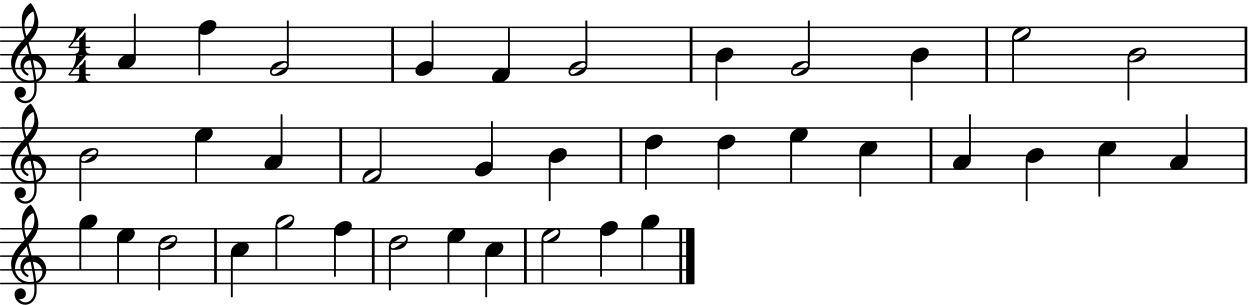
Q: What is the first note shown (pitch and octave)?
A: A4